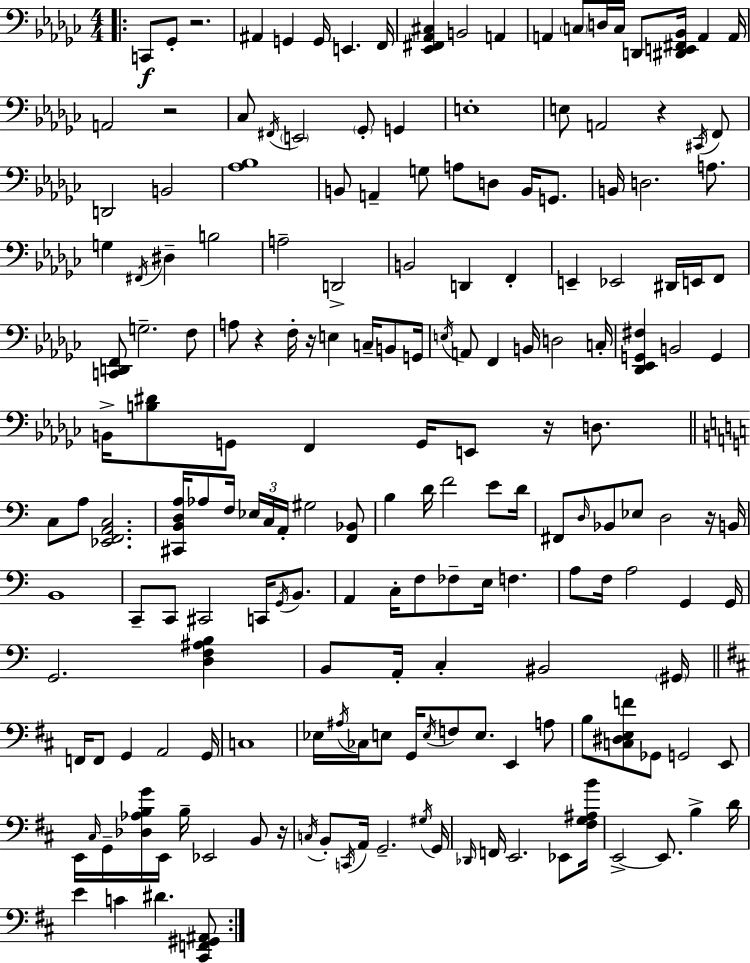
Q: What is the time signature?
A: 4/4